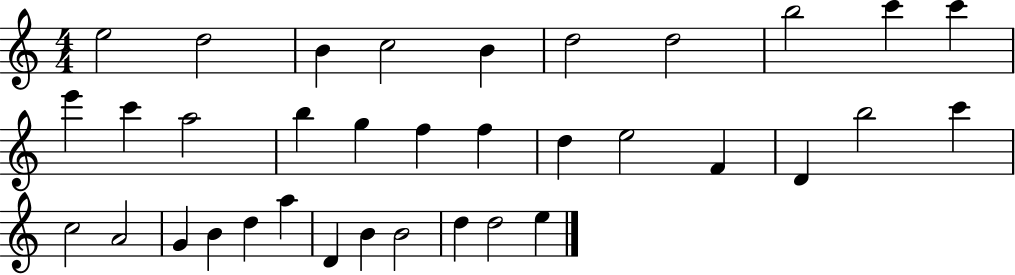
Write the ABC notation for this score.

X:1
T:
M:4/4
L:1/8
K:C
e4 d4 | B2 c4 B2 | d4 d4 | b4 c'2 c'2 |
e'2 c'2 a4 | b2 g2 f2 f2 | d2 e4 F2 | D2 b4 c'2 |
c4 A4 | G2 B2 d2 a2 | D2 B2 B4 | d2 d4 e2 |]